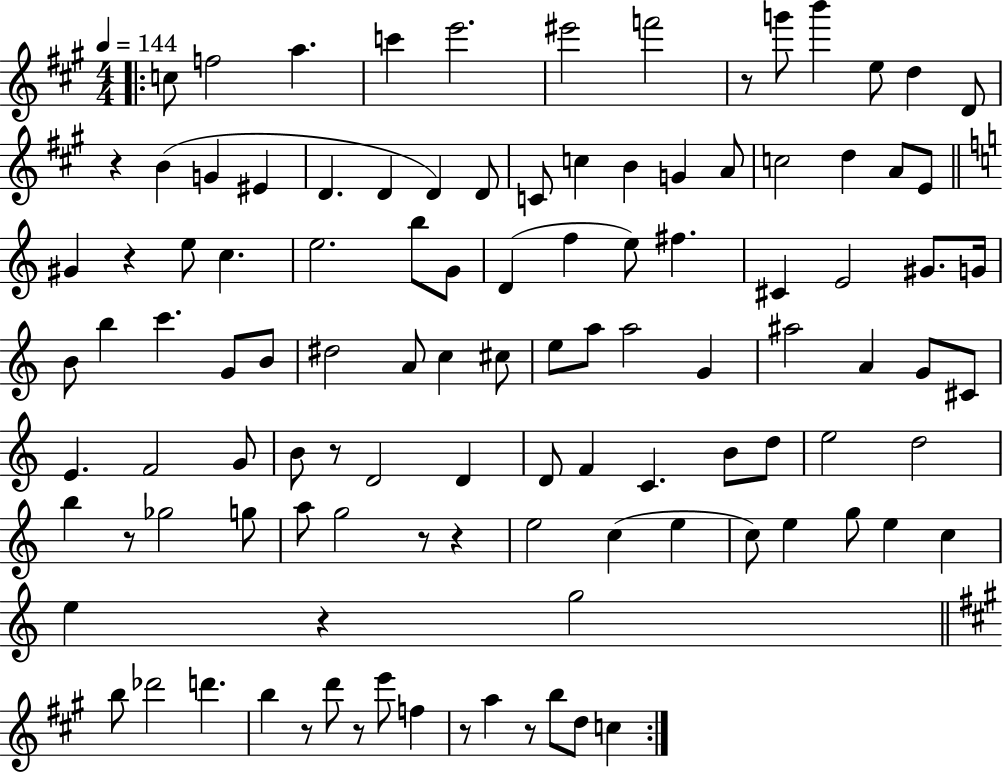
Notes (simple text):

C5/e F5/h A5/q. C6/q E6/h. E#6/h F6/h R/e G6/e B6/q E5/e D5/q D4/e R/q B4/q G4/q E#4/q D4/q. D4/q D4/q D4/e C4/e C5/q B4/q G4/q A4/e C5/h D5/q A4/e E4/e G#4/q R/q E5/e C5/q. E5/h. B5/e G4/e D4/q F5/q E5/e F#5/q. C#4/q E4/h G#4/e. G4/s B4/e B5/q C6/q. G4/e B4/e D#5/h A4/e C5/q C#5/e E5/e A5/e A5/h G4/q A#5/h A4/q G4/e C#4/e E4/q. F4/h G4/e B4/e R/e D4/h D4/q D4/e F4/q C4/q. B4/e D5/e E5/h D5/h B5/q R/e Gb5/h G5/e A5/e G5/h R/e R/q E5/h C5/q E5/q C5/e E5/q G5/e E5/q C5/q E5/q R/q G5/h B5/e Db6/h D6/q. B5/q R/e D6/e R/e E6/e F5/q R/e A5/q R/e B5/e D5/e C5/q